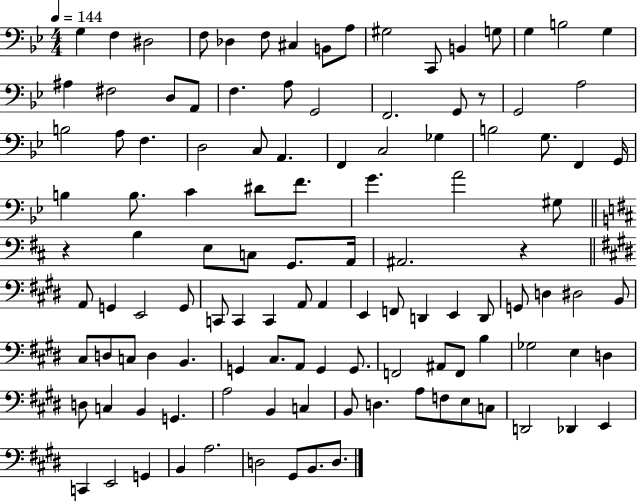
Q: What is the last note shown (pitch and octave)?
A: D3